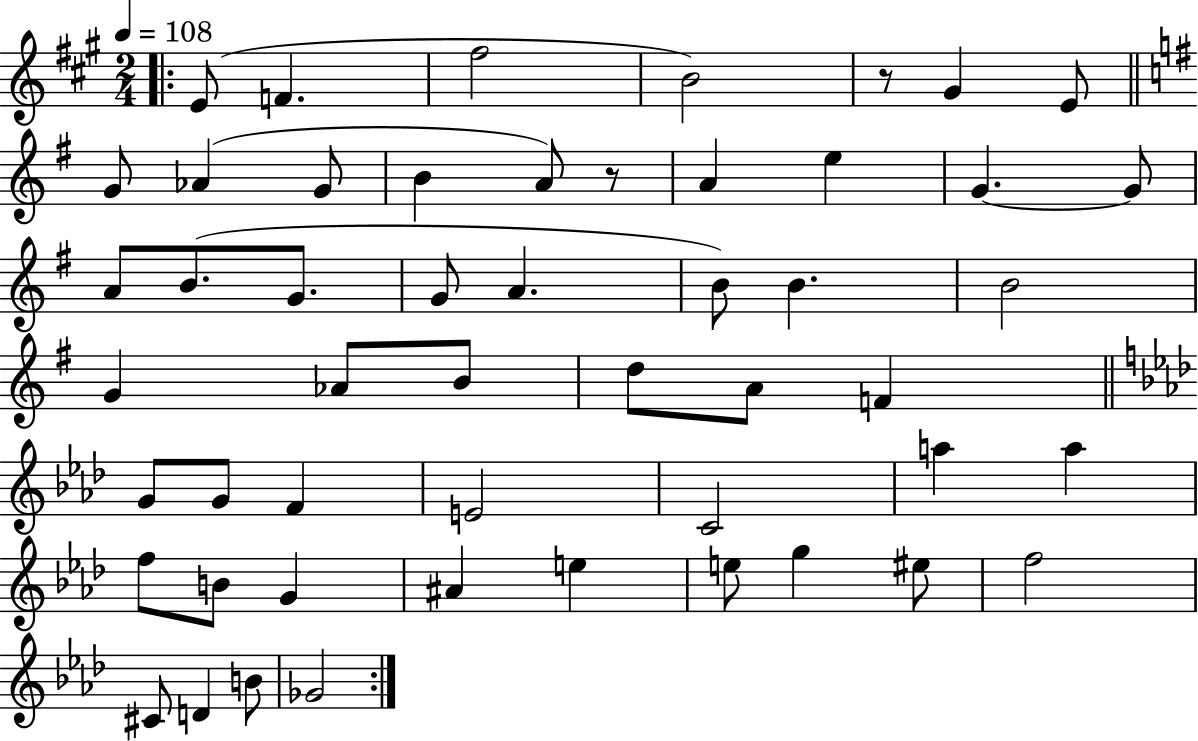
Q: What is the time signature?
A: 2/4